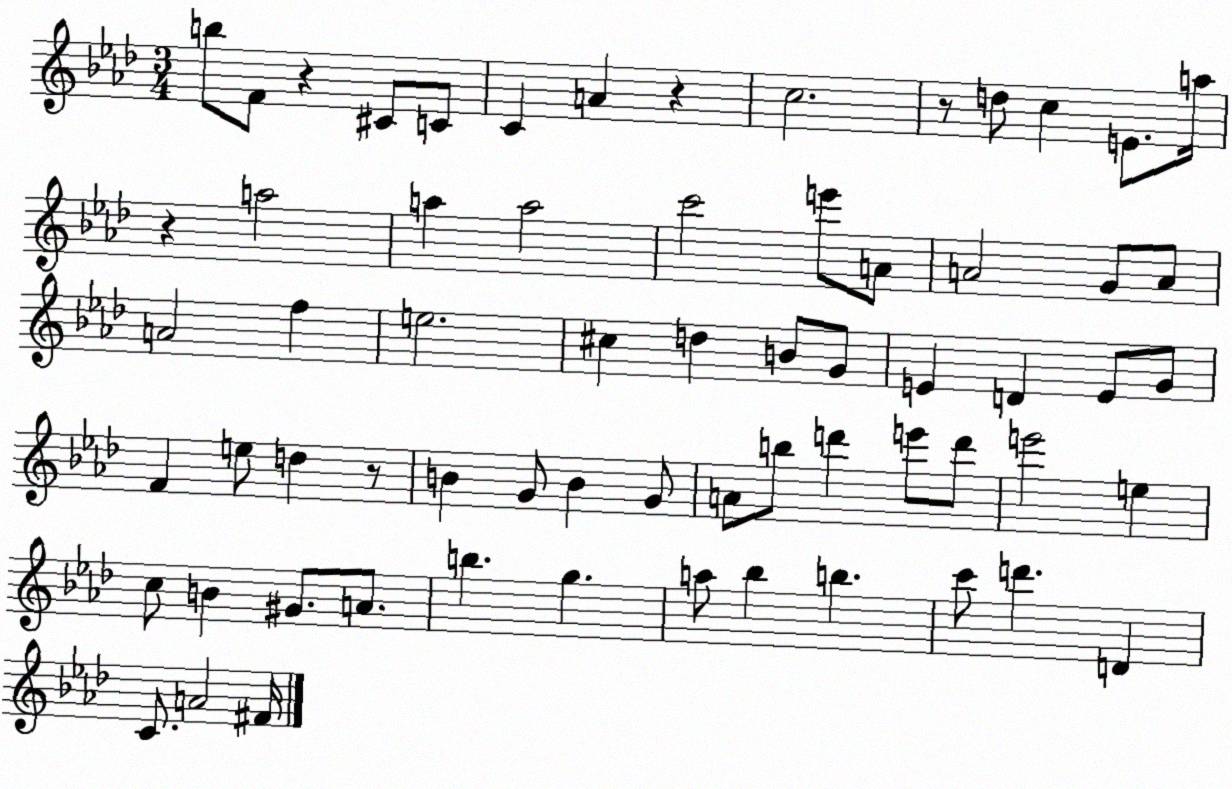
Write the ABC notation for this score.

X:1
T:
M:3/4
L:1/8
K:Ab
=b F z2 ^C =C | C2 =A2 z2 | c6 | z =d c2 =E3/2 =a/2 |
z2 =a4 | =a2 =a4 | c'4 =e' =A | =A4 G =A |
=A4 f2 | =e6 | ^c2 =d2 =B G | =E2 =D2 =E G |
F2 =e =d2 z | =B2 G =B2 G | =A =b =d'2 =e' =d' | =e'4 =e2 |
c =B2 ^G3/2 =A3/2 | =b3 g3 | =a b2 =b3 | c' =d'3 =D2 |
C3/2 =A4 ^F/2 |]